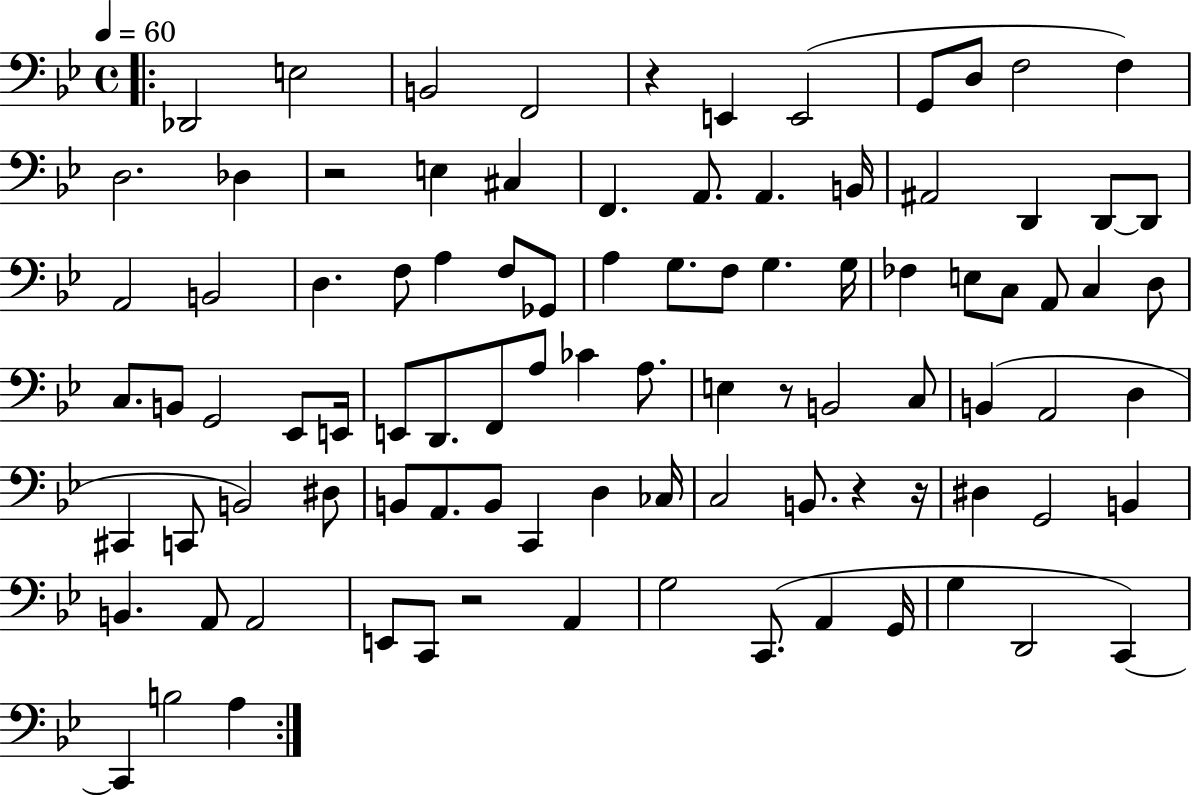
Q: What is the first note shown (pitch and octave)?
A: Db2